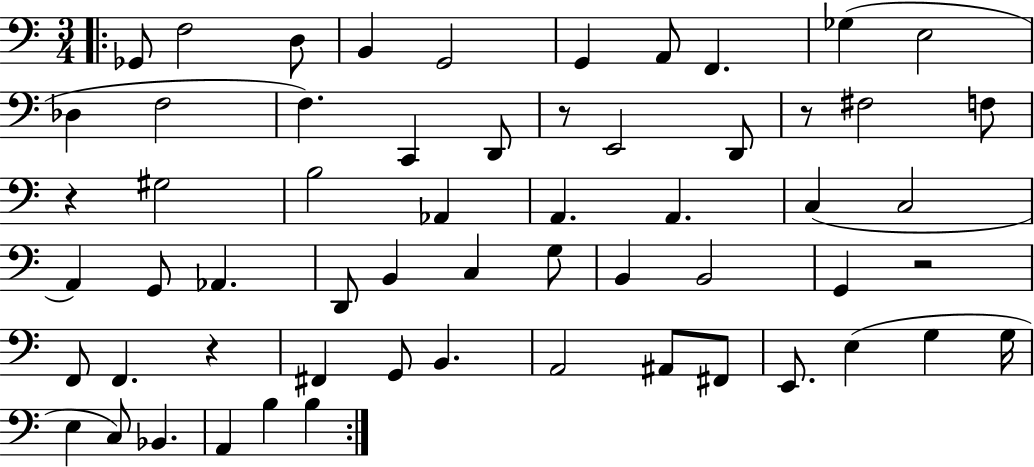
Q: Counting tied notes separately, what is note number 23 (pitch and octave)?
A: A2